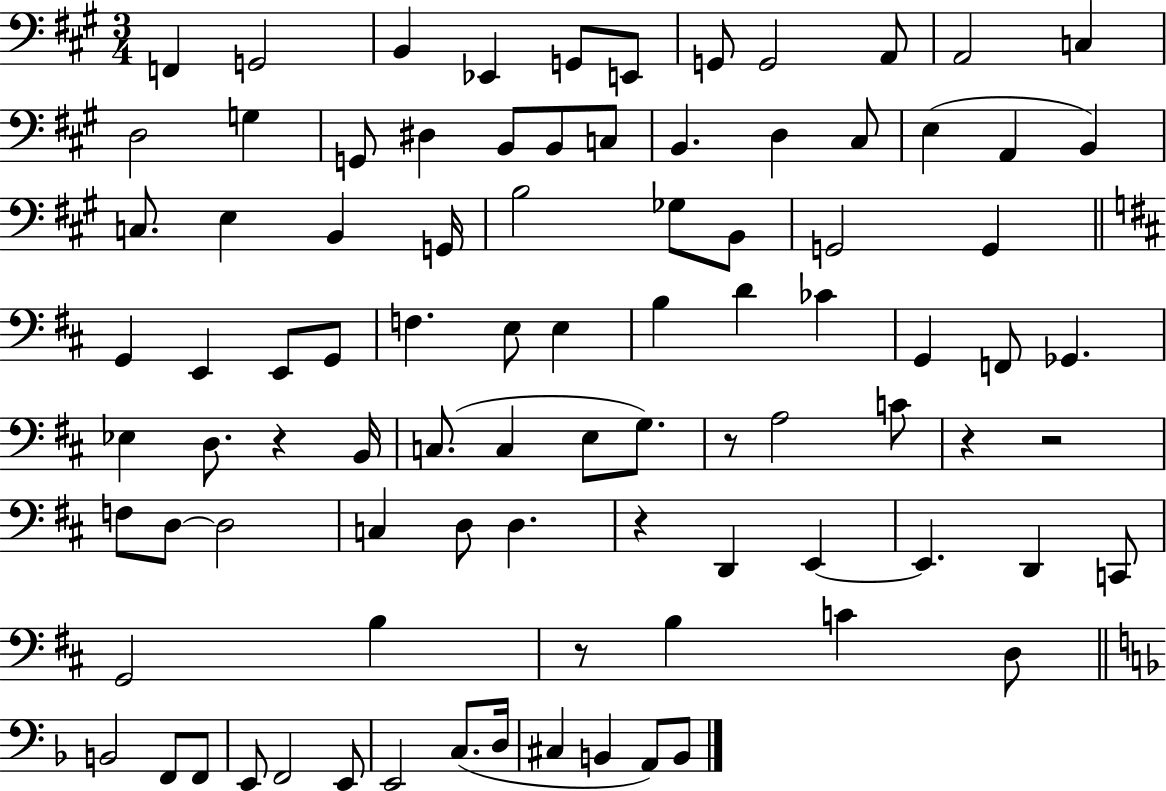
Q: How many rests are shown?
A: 6